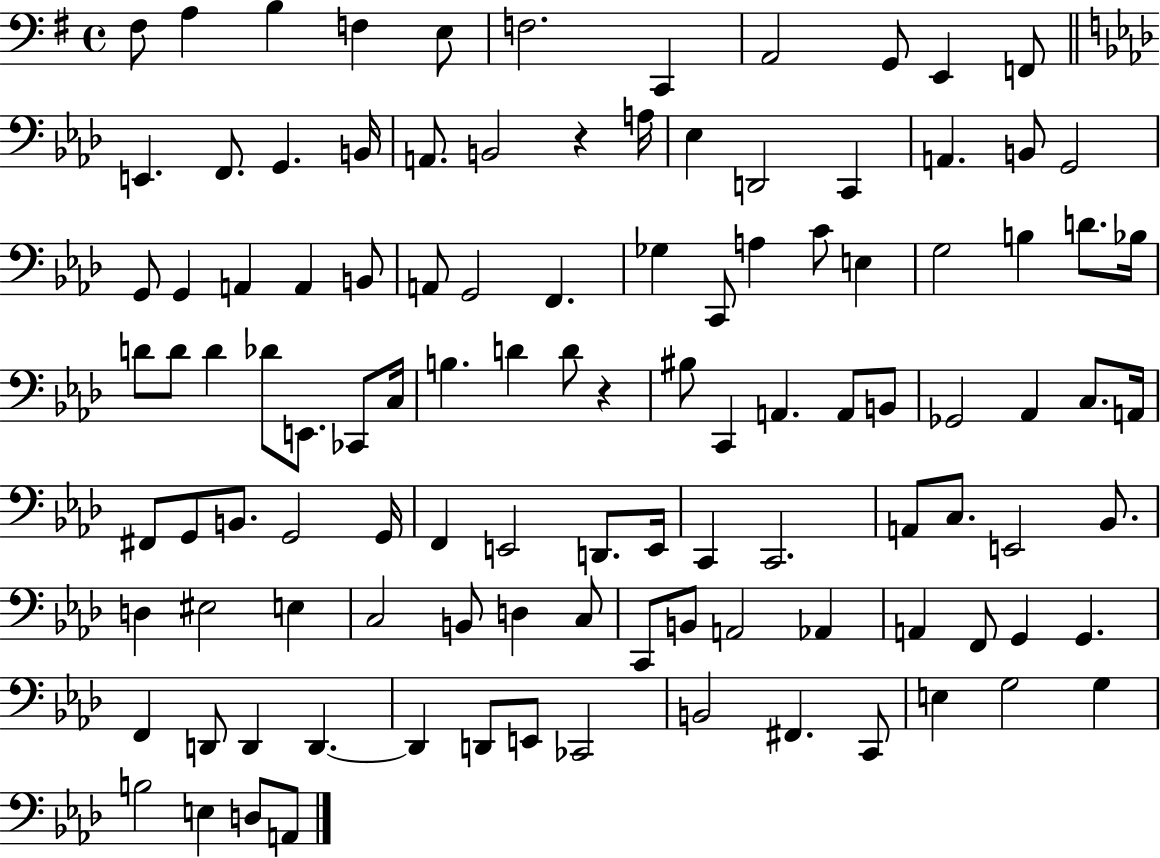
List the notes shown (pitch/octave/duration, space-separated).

F#3/e A3/q B3/q F3/q E3/e F3/h. C2/q A2/h G2/e E2/q F2/e E2/q. F2/e. G2/q. B2/s A2/e. B2/h R/q A3/s Eb3/q D2/h C2/q A2/q. B2/e G2/h G2/e G2/q A2/q A2/q B2/e A2/e G2/h F2/q. Gb3/q C2/e A3/q C4/e E3/q G3/h B3/q D4/e. Bb3/s D4/e D4/e D4/q Db4/e E2/e. Cb2/e C3/s B3/q. D4/q D4/e R/q B#3/e C2/q A2/q. A2/e B2/e Gb2/h Ab2/q C3/e. A2/s F#2/e G2/e B2/e. G2/h G2/s F2/q E2/h D2/e. E2/s C2/q C2/h. A2/e C3/e. E2/h Bb2/e. D3/q E#3/h E3/q C3/h B2/e D3/q C3/e C2/e B2/e A2/h Ab2/q A2/q F2/e G2/q G2/q. F2/q D2/e D2/q D2/q. D2/q D2/e E2/e Cb2/h B2/h F#2/q. C2/e E3/q G3/h G3/q B3/h E3/q D3/e A2/e